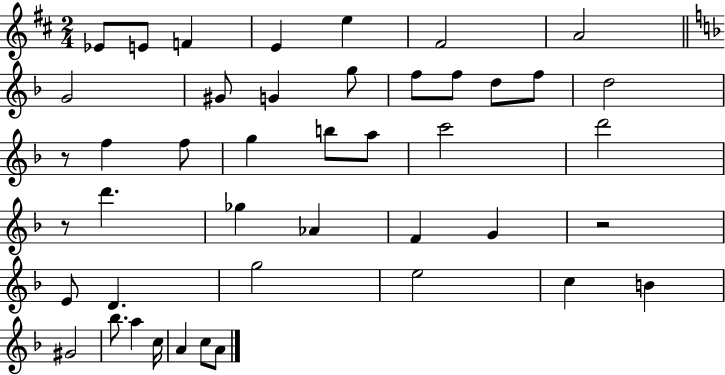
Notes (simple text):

Eb4/e E4/e F4/q E4/q E5/q F#4/h A4/h G4/h G#4/e G4/q G5/e F5/e F5/e D5/e F5/e D5/h R/e F5/q F5/e G5/q B5/e A5/e C6/h D6/h R/e D6/q. Gb5/q Ab4/q F4/q G4/q R/h E4/e D4/q. G5/h E5/h C5/q B4/q G#4/h Bb5/e. A5/q C5/s A4/q C5/e A4/e